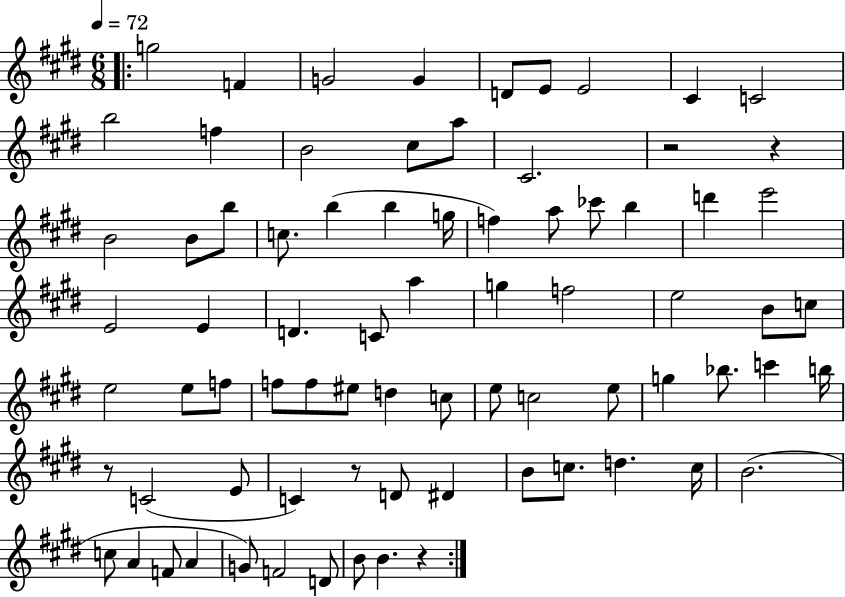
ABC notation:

X:1
T:
M:6/8
L:1/8
Q:1/4=72
K:E
|: =g4 =F2 | =G4 =G2 | =D E E4 | C2 =C4 |
b4 =f2 | B4 c a | C6 | z4 z2 |
B4 B b | =c3/2 (b2 b2 =g/2 | =f2) a _c' b2 | =d'2 e'4 |
E4 E2 | =D3 =C a2 | =g2 =f4 | e4 B =c |
e4 e =f | =f =f ^e =d2 =c | e =c4 e | =g2 _b3/2 =c'2 =b/2 |
z (=C4 E | =C2) z =D ^D2 | B =c3/2 =d3 =c/2 | (B6 |
=c A2 =F A2 | =G) =F4 =D | B B3 z2 :|